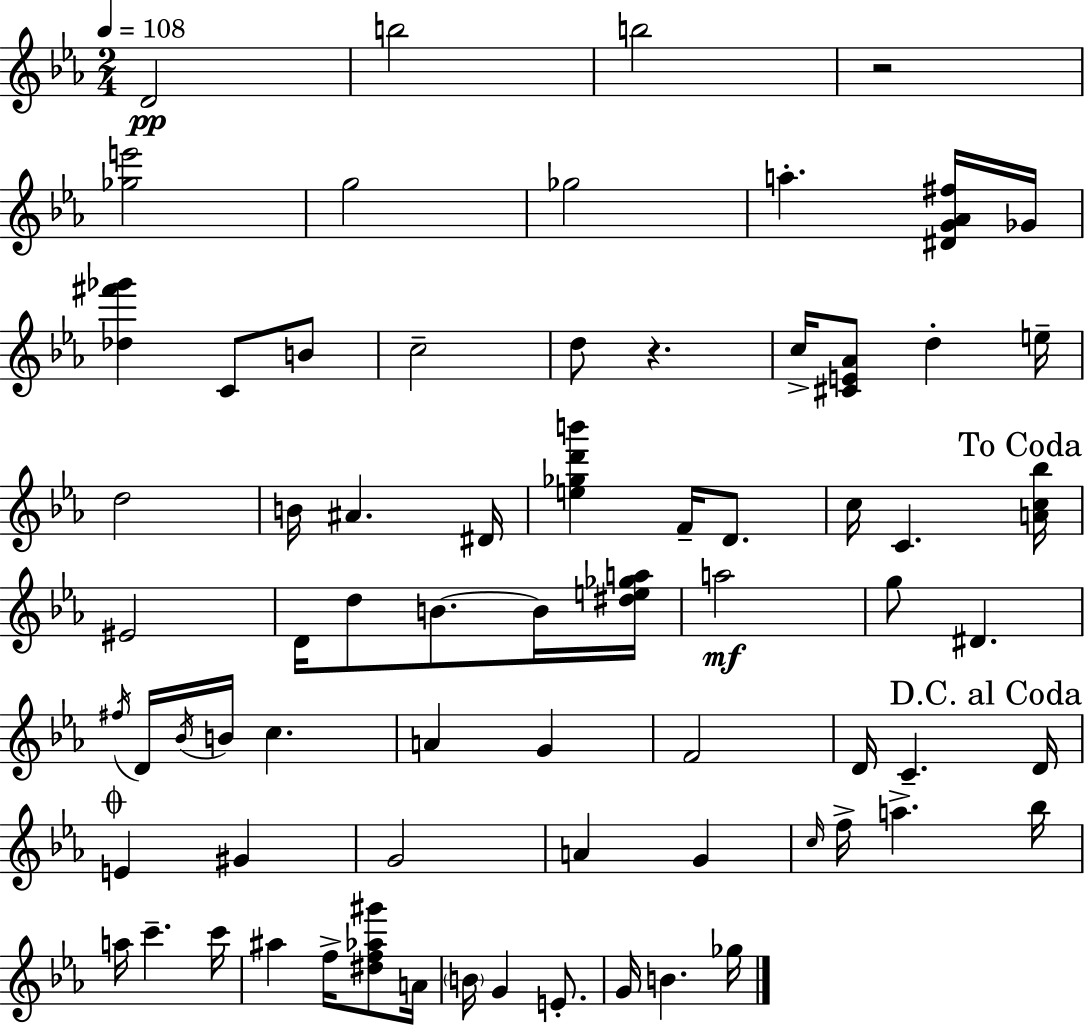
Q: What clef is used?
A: treble